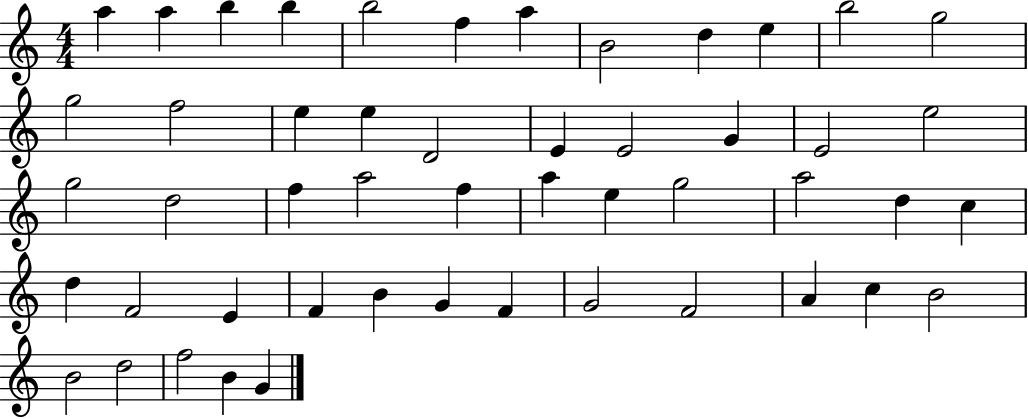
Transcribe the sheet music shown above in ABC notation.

X:1
T:
M:4/4
L:1/8
K:C
a2 a2 b2 b2 | b4 f2 a2 | B4 d2 e2 | b4 g4 |
g4 f4 | e2 e2 D4 | E2 E4 G2 | E4 e4 |
g4 d4 | f2 a4 f2 | a2 e2 g4 | a4 d2 c2 |
d2 F4 E2 | F2 B2 G2 F2 | G4 F4 | A2 c2 B4 |
B4 d4 | f4 B2 G2 |]